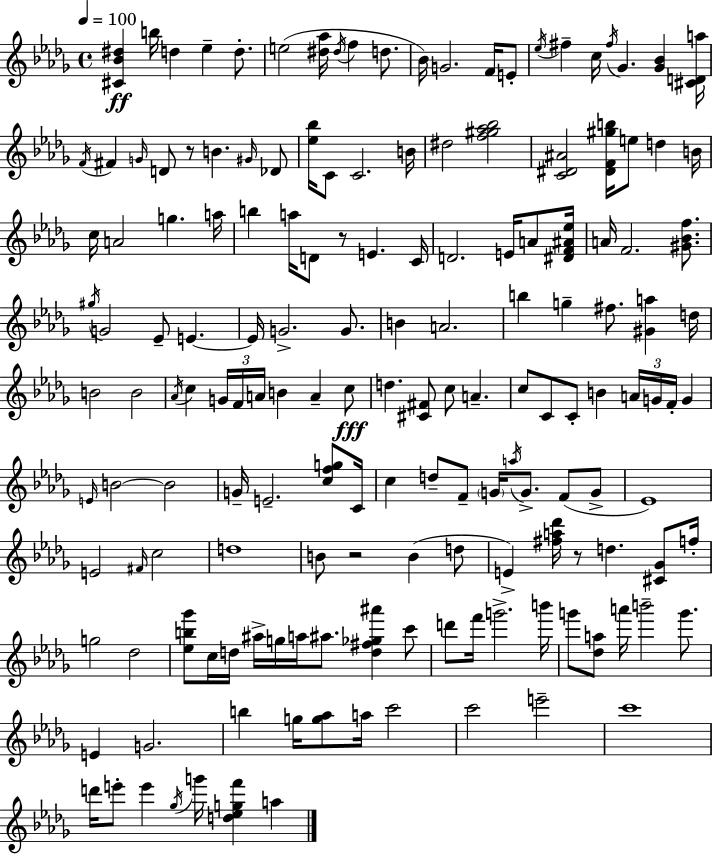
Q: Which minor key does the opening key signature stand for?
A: Bb minor